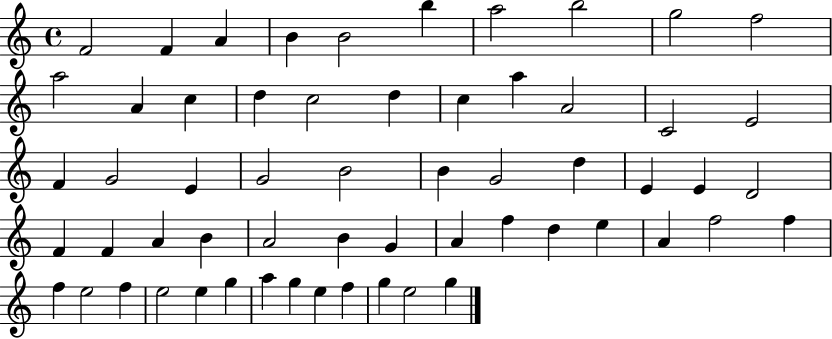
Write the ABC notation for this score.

X:1
T:
M:C
L:1/8
K:C
F4 F2 A2 | B2 B4 b2 | a4 b4 | g4 f4 |
a4 A2 c2 | d2 c4 d2 | c2 a2 A4 | C4 E4 |
F2 G4 E2 | G4 B4 | B2 G4 d2 | E2 E2 D4 |
F2 F2 A2 B2 | A4 B2 G2 | A2 f2 d2 e2 | A2 f4 f2 |
f2 e4 f2 | e4 e2 g2 | a2 g2 e2 f2 | g2 e4 g2 |]